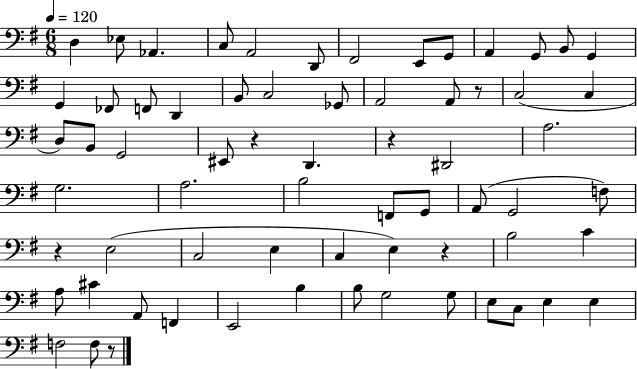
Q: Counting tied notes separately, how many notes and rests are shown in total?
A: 67